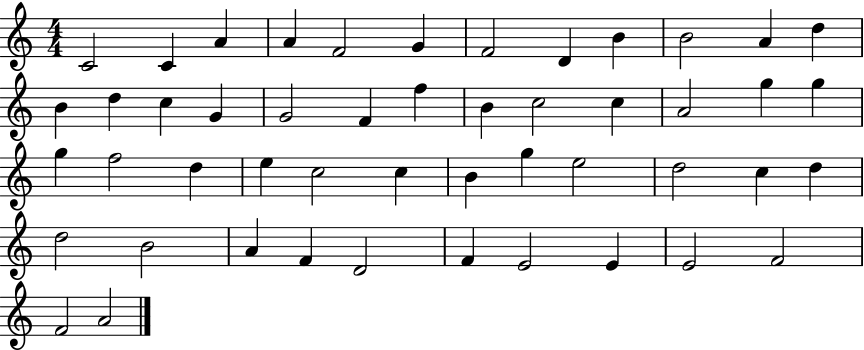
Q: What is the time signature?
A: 4/4